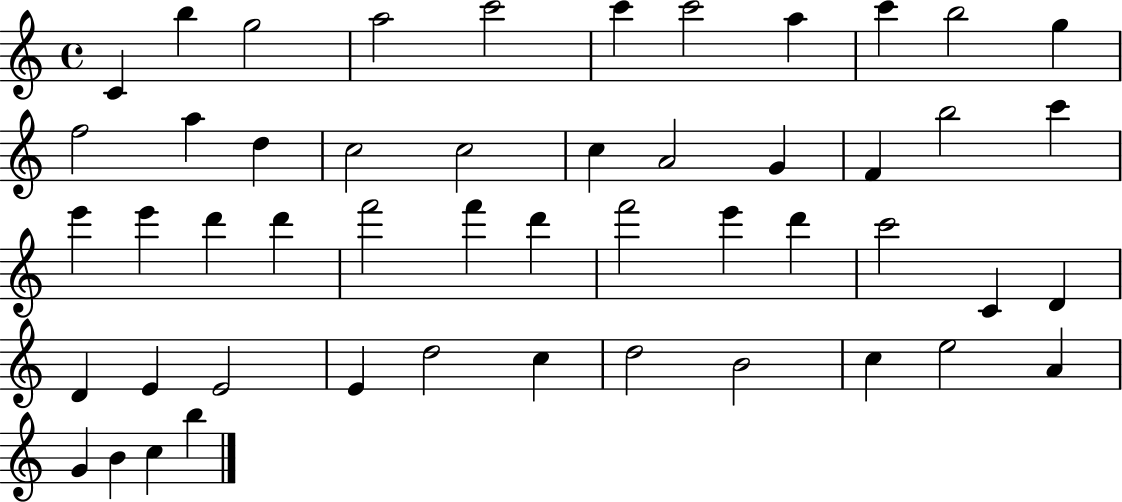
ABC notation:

X:1
T:
M:C
L:1/8
K:C
C2 b2 g4 | a4 c'4 | c'2 c'4 a2 | c'2 b4 g2 |
f4 a2 d2 | c4 c4 | c2 A4 G2 | F2 b4 c'2 |
e'2 e'2 d'2 d'2 | f'4 f'2 d'2 | f'4 e'2 d'2 | c'4 C2 D2 |
D2 E2 E4 | E2 d4 c2 | d4 B4 | c2 e4 A2 |
G2 B2 c2 b2 |]